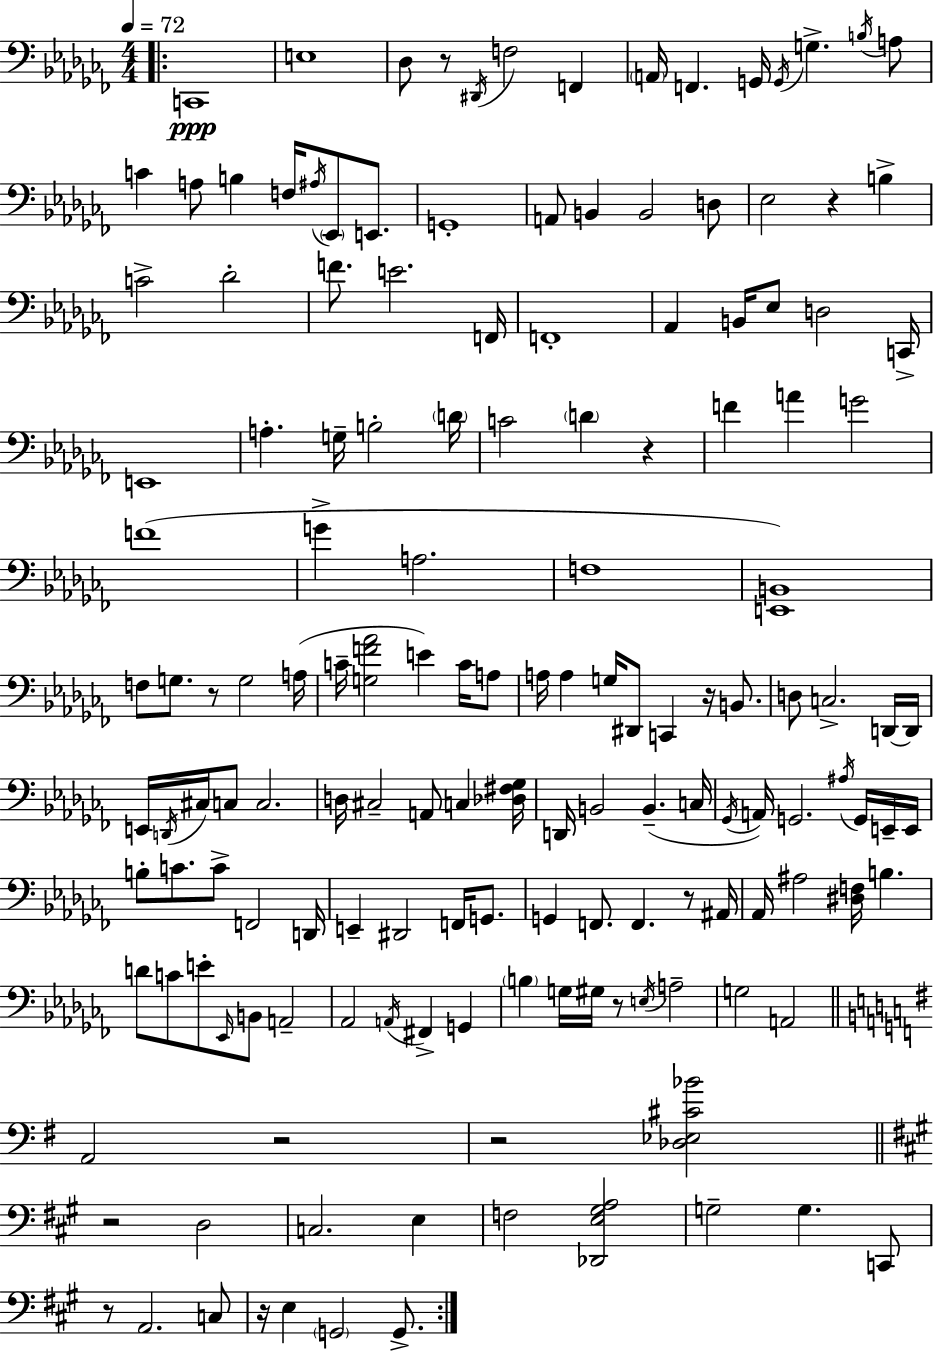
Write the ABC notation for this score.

X:1
T:
M:4/4
L:1/8
Q:1/4=72
K:Abm clef=bass
|: !ppp!=C,,8 | =E,8 | D, z {/^D,,/2} =F,4 =F,,2 | =A,,/2 =F,,3 =G,,/2 {/=G,,/2} !accent!=G,3 {/=B,/2} =A, |
=C2 =A, =B,2 =F,/2 {/^A,/2} E,, =E,,3/2 | .=G,,8 | =A,, =B,,2 =B,,4 =D, | E,4 z2 !accent!=B,2 |
!accent!=C4 .D4 | =F3/2 =E6 =F,,/2 | .=F,,8 | A,,2 =B,,/2 E, =D,4 !accent!=C,,/2 |
=E,,8 | .=A,3 !tenuto!=G,/2 .=B,4 =D/2 | =C4 =D2 z2 | =F2 =A2 =G4 |
(=F8 | !accent!=G2 =A,6 | =F,8 | [=E,,=B,,]8) |
=F, =G,3/2 z =G,4 (=A,/2 | !tenuto!=C/2 [=G,=FA]4 =E2) =C/2 =A, | =A,/2 =A,2 =G,/2 ^D,, =C,,2 z/2 =B,,3/2 | =D, !accent!=C,6 =D,,/2- =D,,/2 |
=E,,/2 {/=D,,/2} ^C,/2 =C, =C,6 | =D,/2 !tenuto!^C,4 =A,, =C,2 [_D,^F,G,]/2 | =D,,/2 =B,,4 (!tenuto!=B,,3 =C,/2 | {/G,,/2} =A,,/2) =G,,6 {/^A,/2} =G,,/2 !tenuto!=E,,/2 =E,,/2 |
.=B, =C3/2 !accent!=C =F,,4 =D,,/2 | !tenuto!=E,,2 ^D,,4 =F,,/2 =G,,3/2 | =G,,2 =F,,3/2 =F,,3 z ^A,,/2 | A,,/2 ^A,4 [^D,=F,]/2 =B,3 |
=D =C .=E {_E,,/2} =B,, !tenuto!=A,,4 | A,,4 {/=A,,/2} !accent!^F,,2 =G,,2 | =B,2 =G,/2 ^G,/2 z {/=E,/2} !tenuto!=A,4 | =G,4 =A,,4 ||
K:Em clef=bass
A,,4 z4 | z4 [_D,_E,^C_B]4 ||
K:A clef=bass
z4 D,4 | =C,6 E,2 | =F,4 [_D,,E,G,A,]4 | !tenuto!=G,4 =G,3 =C,, |
z A,,6 =C, | z/2 E,2 =G,,4 !accent!=G,,3/2 :|